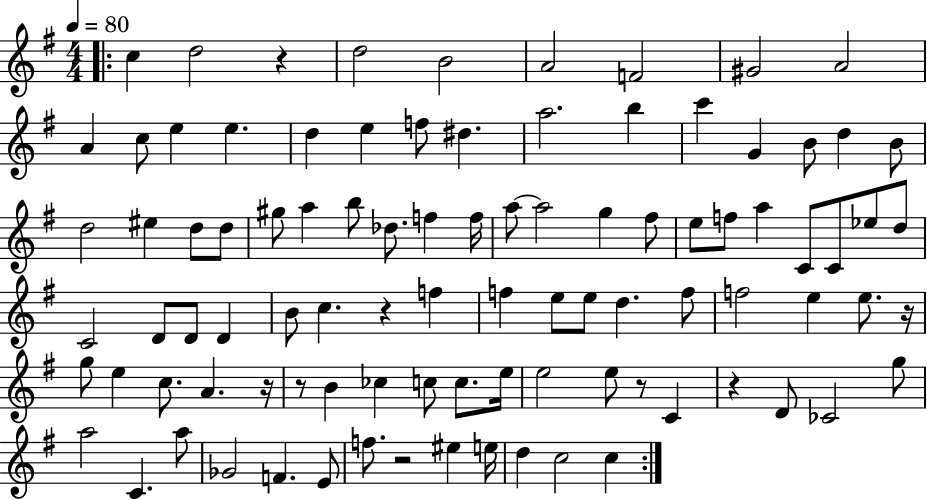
{
  \clef treble
  \numericTimeSignature
  \time 4/4
  \key g \major
  \tempo 4 = 80
  \repeat volta 2 { \bar ".|:" c''4 d''2 r4 | d''2 b'2 | a'2 f'2 | gis'2 a'2 | \break a'4 c''8 e''4 e''4. | d''4 e''4 f''8 dis''4. | a''2. b''4 | c'''4 g'4 b'8 d''4 b'8 | \break d''2 eis''4 d''8 d''8 | gis''8 a''4 b''8 des''8. f''4 f''16 | a''8~ a''2 g''4 fis''8 | e''8 f''8 a''4 c'8 c'8 ees''8 d''8 | \break c'2 d'8 d'8 d'4 | b'8 c''4. r4 f''4 | f''4 e''8 e''8 d''4. f''8 | f''2 e''4 e''8. r16 | \break g''8 e''4 c''8. a'4. r16 | r8 b'4 ces''4 c''8 c''8. e''16 | e''2 e''8 r8 c'4 | r4 d'8 ces'2 g''8 | \break a''2 c'4. a''8 | ges'2 f'4. e'8 | f''8. r2 eis''4 e''16 | d''4 c''2 c''4 | \break }
}